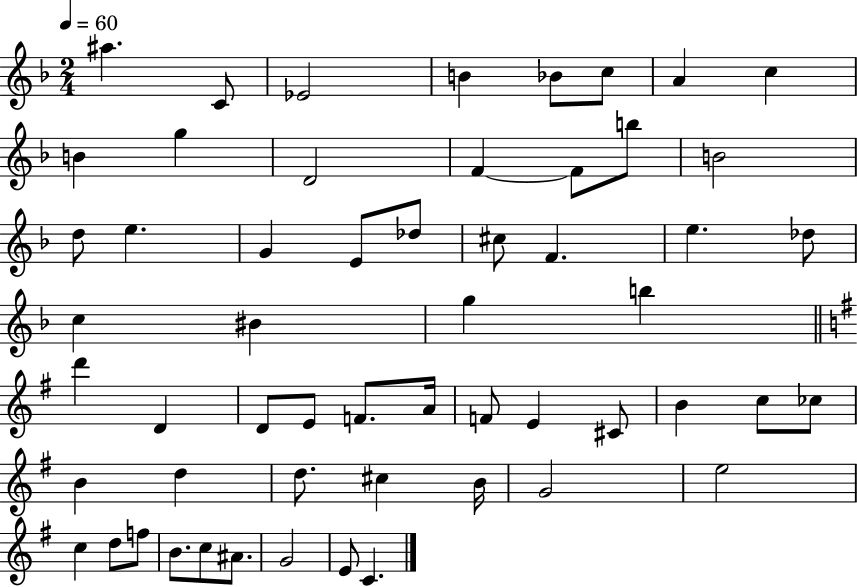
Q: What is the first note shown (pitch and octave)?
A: A#5